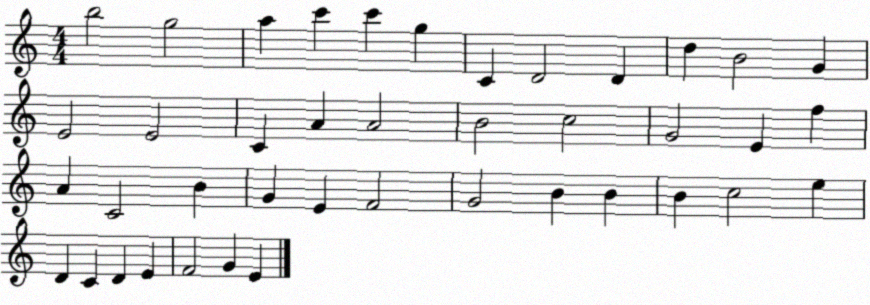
X:1
T:
M:4/4
L:1/8
K:C
b4 g4 | a2 c'2 c'2 g2 | C2 D4 D2 | d2 B4 G2 |
E4 E4 | C2 A2 A4 | B4 c4 | G4 E2 f2 |
A2 C4 B2 | G2 E2 F4 | G4 B2 B2 | B2 c4 e2 |
D2 C2 D2 E2 | F4 G2 E2 |]